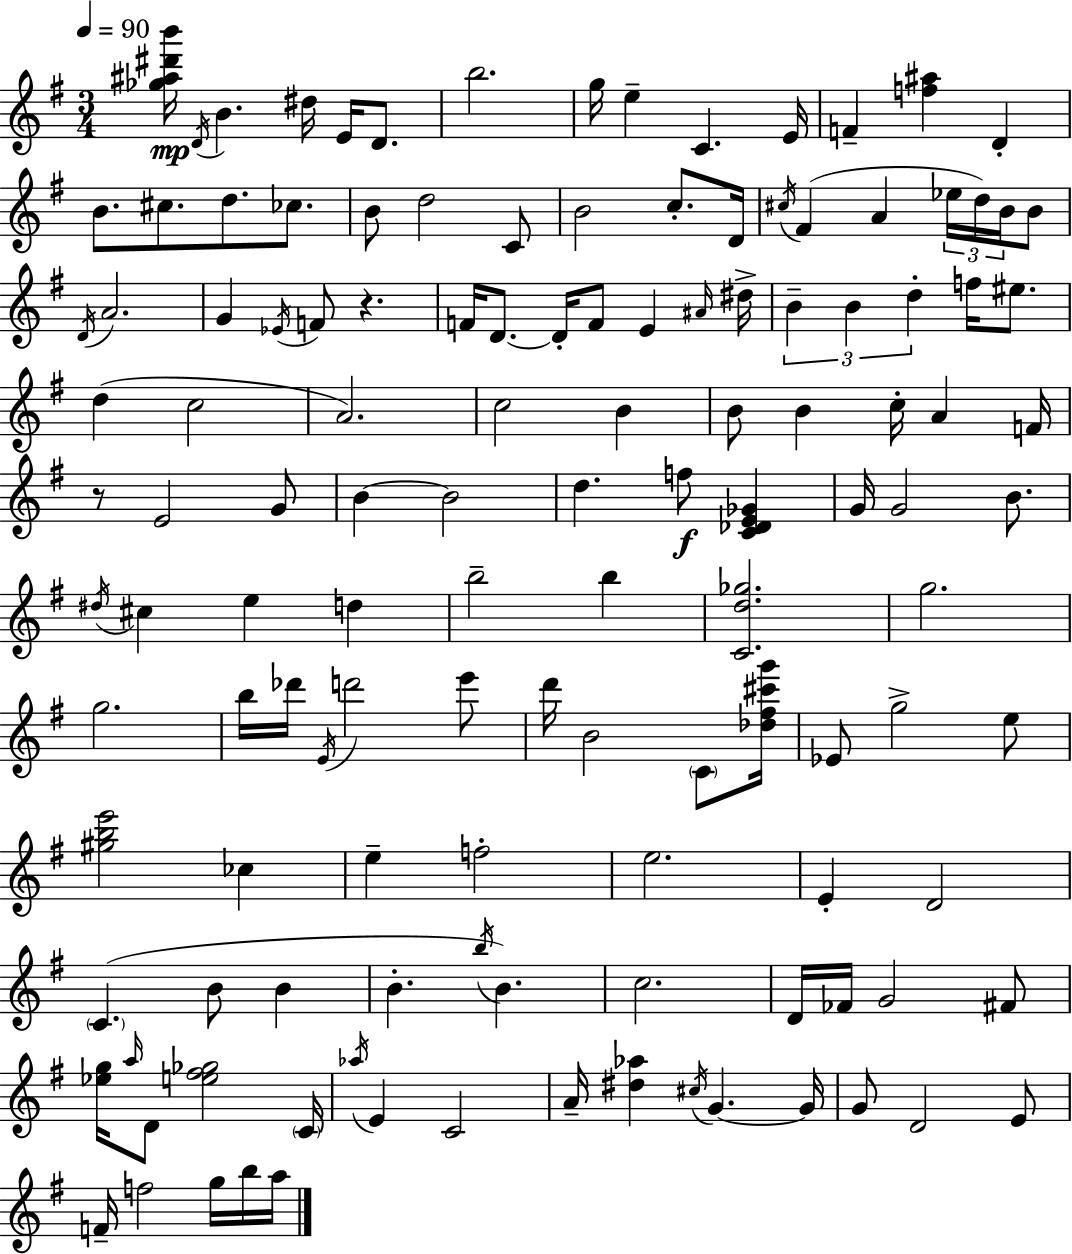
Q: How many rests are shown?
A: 2